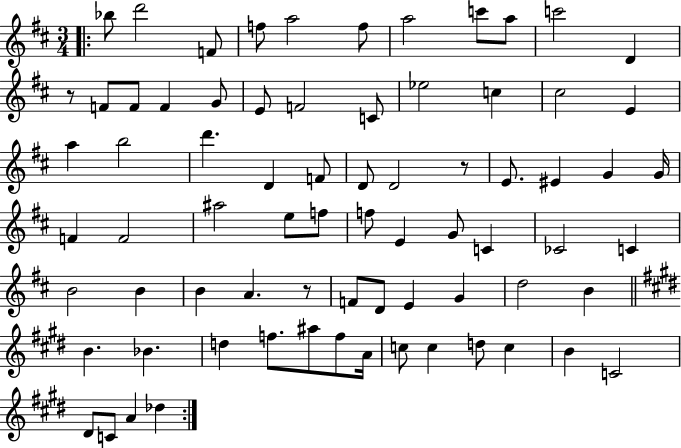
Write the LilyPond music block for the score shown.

{
  \clef treble
  \numericTimeSignature
  \time 3/4
  \key d \major
  \repeat volta 2 { \bar ".|:" bes''8 d'''2 f'8 | f''8 a''2 f''8 | a''2 c'''8 a''8 | c'''2 d'4 | \break r8 f'8 f'8 f'4 g'8 | e'8 f'2 c'8 | ees''2 c''4 | cis''2 e'4 | \break a''4 b''2 | d'''4. d'4 f'8 | d'8 d'2 r8 | e'8. eis'4 g'4 g'16 | \break f'4 f'2 | ais''2 e''8 f''8 | f''8 e'4 g'8 c'4 | ces'2 c'4 | \break b'2 b'4 | b'4 a'4. r8 | f'8 d'8 e'4 g'4 | d''2 b'4 | \break \bar "||" \break \key e \major b'4. bes'4. | d''4 f''8. ais''8 f''8 a'16 | c''8 c''4 d''8 c''4 | b'4 c'2 | \break dis'8 c'8 a'4 des''4 | }
}